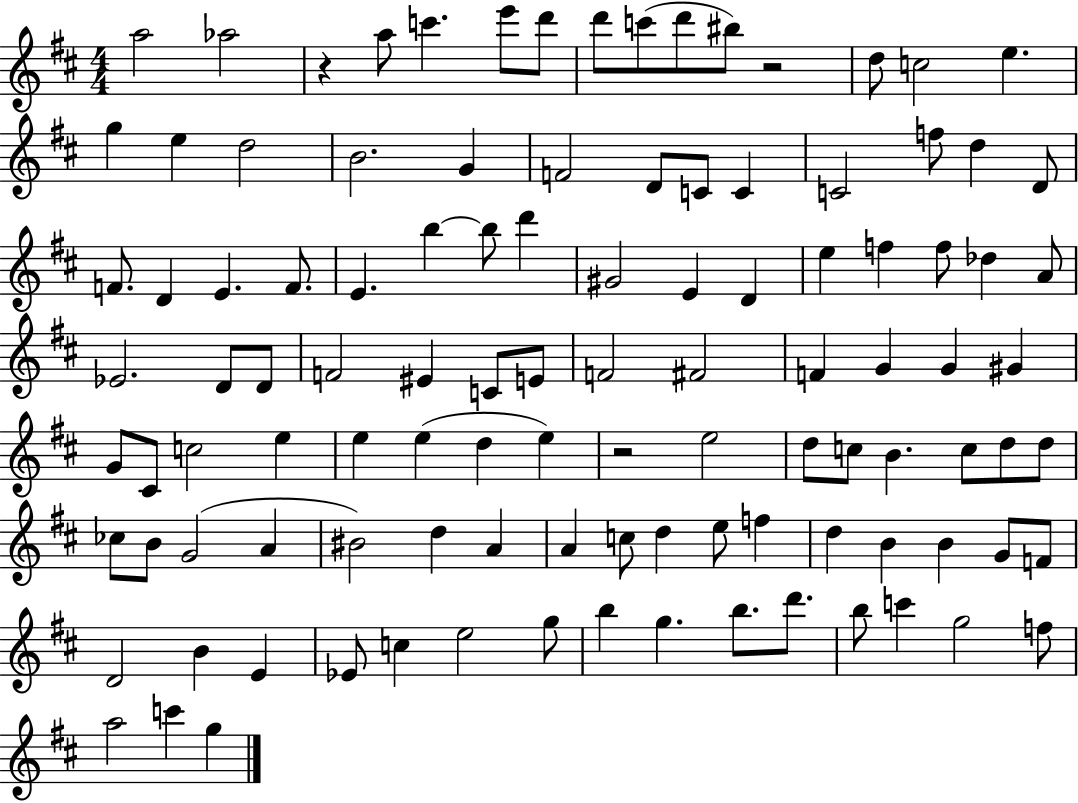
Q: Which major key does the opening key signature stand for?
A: D major